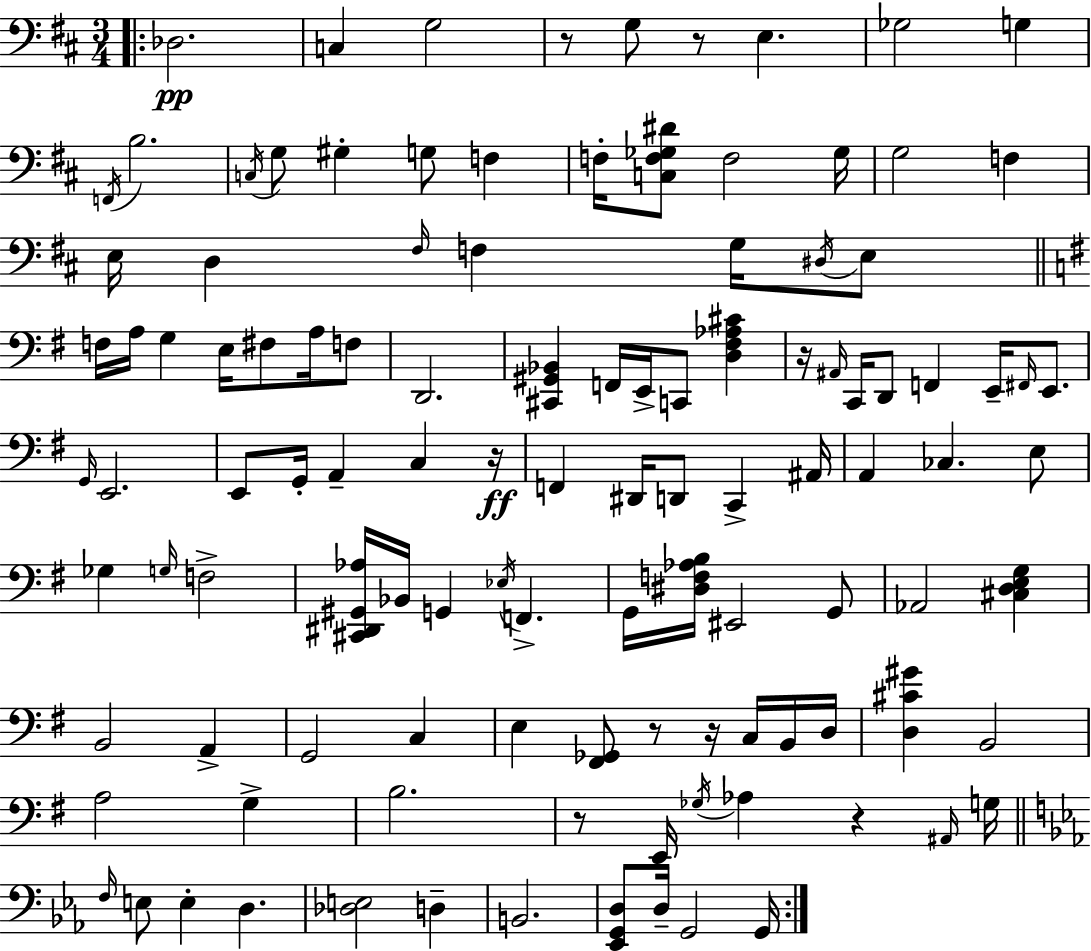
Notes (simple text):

Db3/h. C3/q G3/h R/e G3/e R/e E3/q. Gb3/h G3/q {F2/s} B3/h. {C3/s} G3/e G#3/q G3/e F3/q F3/s [C3,F3,Gb3,D#4]/e F3/h Gb3/s G3/h F3/q E3/s D3/q {F#3/s} F3/q G3/s {D#3/s} E3/e F3/s A3/s G3/q E3/s F#3/e A3/s F3/e D2/h. [C#2,G#2,Bb2]/q F2/s E2/s C2/e [D3,F#3,Ab3,C#4]/q R/s {A#2/s} C2/s D2/e F2/q E2/s {F#2/s} E2/e. {G2/s} E2/h. E2/e G2/s A2/q C3/q R/s F2/q D#2/s D2/e C2/q A#2/s A2/q Cb3/q. E3/e Gb3/q {G3/s} F3/h [C#2,D#2,G#2,Ab3]/s Bb2/s G2/q {Eb3/s} F2/q. G2/s [D#3,F3,Ab3,B3]/s E#2/h G2/e Ab2/h [C#3,D3,E3,G3]/q B2/h A2/q G2/h C3/q E3/q [F#2,Gb2]/e R/e R/s C3/s B2/s D3/s [D3,C#4,G#4]/q B2/h A3/h G3/q B3/h. R/e E2/s {Gb3/s} Ab3/q R/q {A#2/s} G3/s {F3/s} E3/e E3/q D3/q. [Db3,E3]/h D3/q B2/h. [Eb2,G2,D3]/e D3/s G2/h G2/s